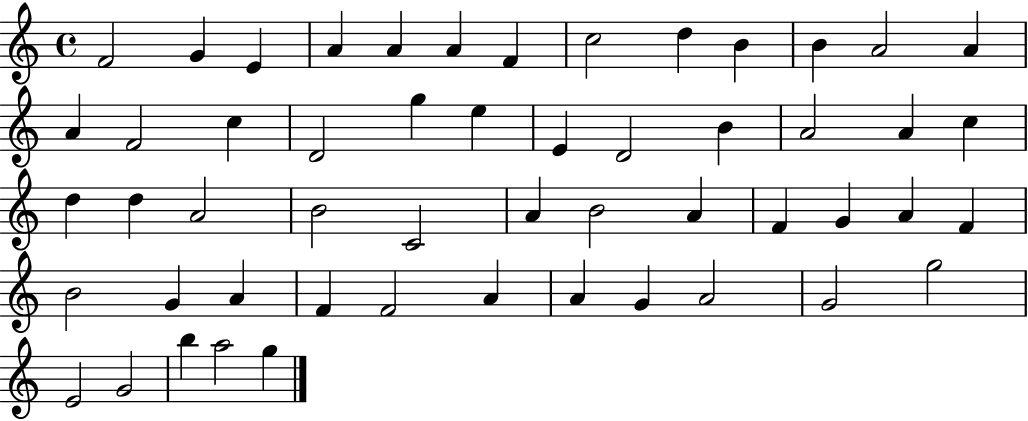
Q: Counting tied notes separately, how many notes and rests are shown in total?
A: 53